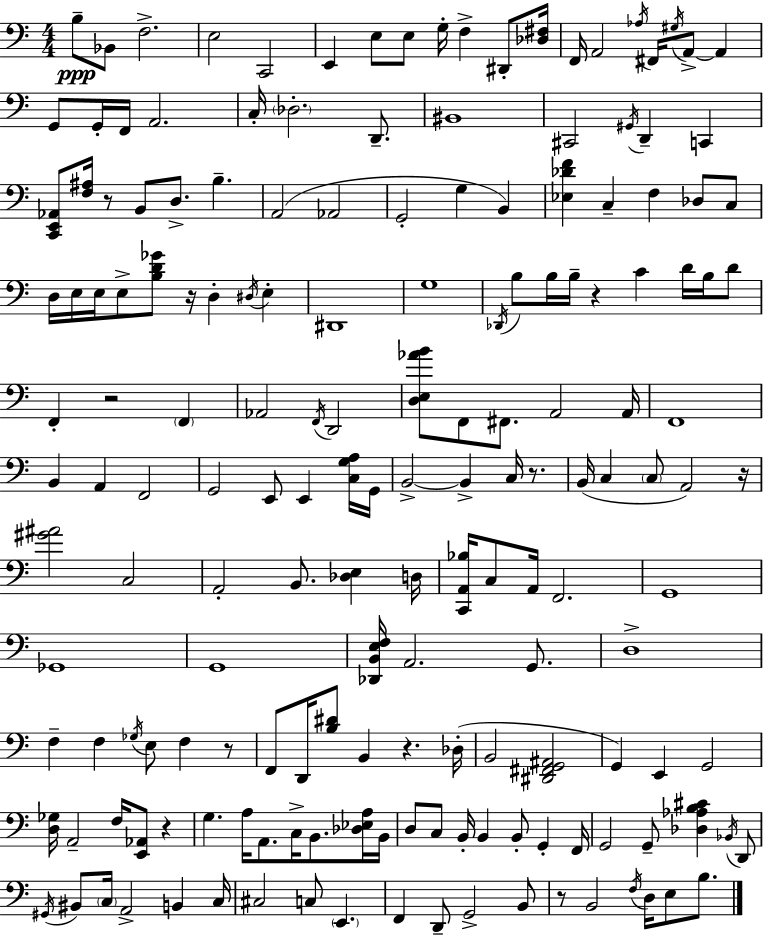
{
  \clef bass
  \numericTimeSignature
  \time 4/4
  \key c \major
  b8--\ppp bes,8 f2.-> | e2 c,2 | e,4 e8 e8 g16-. f4-> dis,8-. <des fis>16 | f,16 a,2 \acciaccatura { aes16 } fis,16 \acciaccatura { gis16 } a,8->~ a,4 | \break g,8 g,16-. f,16 a,2. | c16-. \parenthesize des2.-. d,8.-- | bis,1 | cis,2 \acciaccatura { gis,16 } d,4-- c,4 | \break <c, e, aes,>8 <f ais>16 r8 b,8 d8.-> b4.-- | a,2( aes,2 | g,2-. g4 b,4) | <ees des' f'>4 c4-- f4 des8 c8 | \break d16 e16 e16 e8-> <b d' ges'>8 r16 d4-. \acciaccatura { dis16 } e4-. | dis,1 | g1 | \acciaccatura { des,16 } b8 b16 b16-- r4 c'4 d'16 b16 d'8 | \break f,4-. r2 \parenthesize f,4 | aes,2 \acciaccatura { f,16 } d,2 | <d e aes' b'>8 f,8 fis,8. a,2 a,16 | f,1 | \break b,4 a,4 f,2 | g,2 e,8 e,4 <c g a>16 g,16 | b,2->~ b,4-> c16 r8. | b,16( c4 \parenthesize c8 a,2) r16 | \break <gis' ais'>2 c2 | a,2-. b,8. <des e>4 d16 | <c, a, bes>16 c8 a,16 f,2. | g,1 | \break ges,1 | g,1 | <des, b, e f>16 a,2. g,8. | d1-> | \break f4-- f4 \acciaccatura { ges16 } e8 f4 r8 | f,8 d,16 <b dis'>8 b,4 r4. des16-.( | b,2 <dis, fis, g, ais,>2 | g,4) e,4 g,2 | \break <d ges>16 a,2-- f16 <e, aes,>8 r4 | g4. a16 a,8. c16-> b,8. <des ees a>16 b,16 | d8 c8 b,16-. b,4 b,8-. g,4-. f,16 | g,2 g,8-- <des aes b cis'>4 \acciaccatura { bes,16 } d,8 | \break \acciaccatura { gis,16 } bis,8 \parenthesize c16 a,2-> b,4 c16 | cis2 c8 \parenthesize e,4. | f,4 d,8-- g,2-> b,8 | r8 b,2 \acciaccatura { f16 } d16 e8 b8. | \break \bar "|."
}